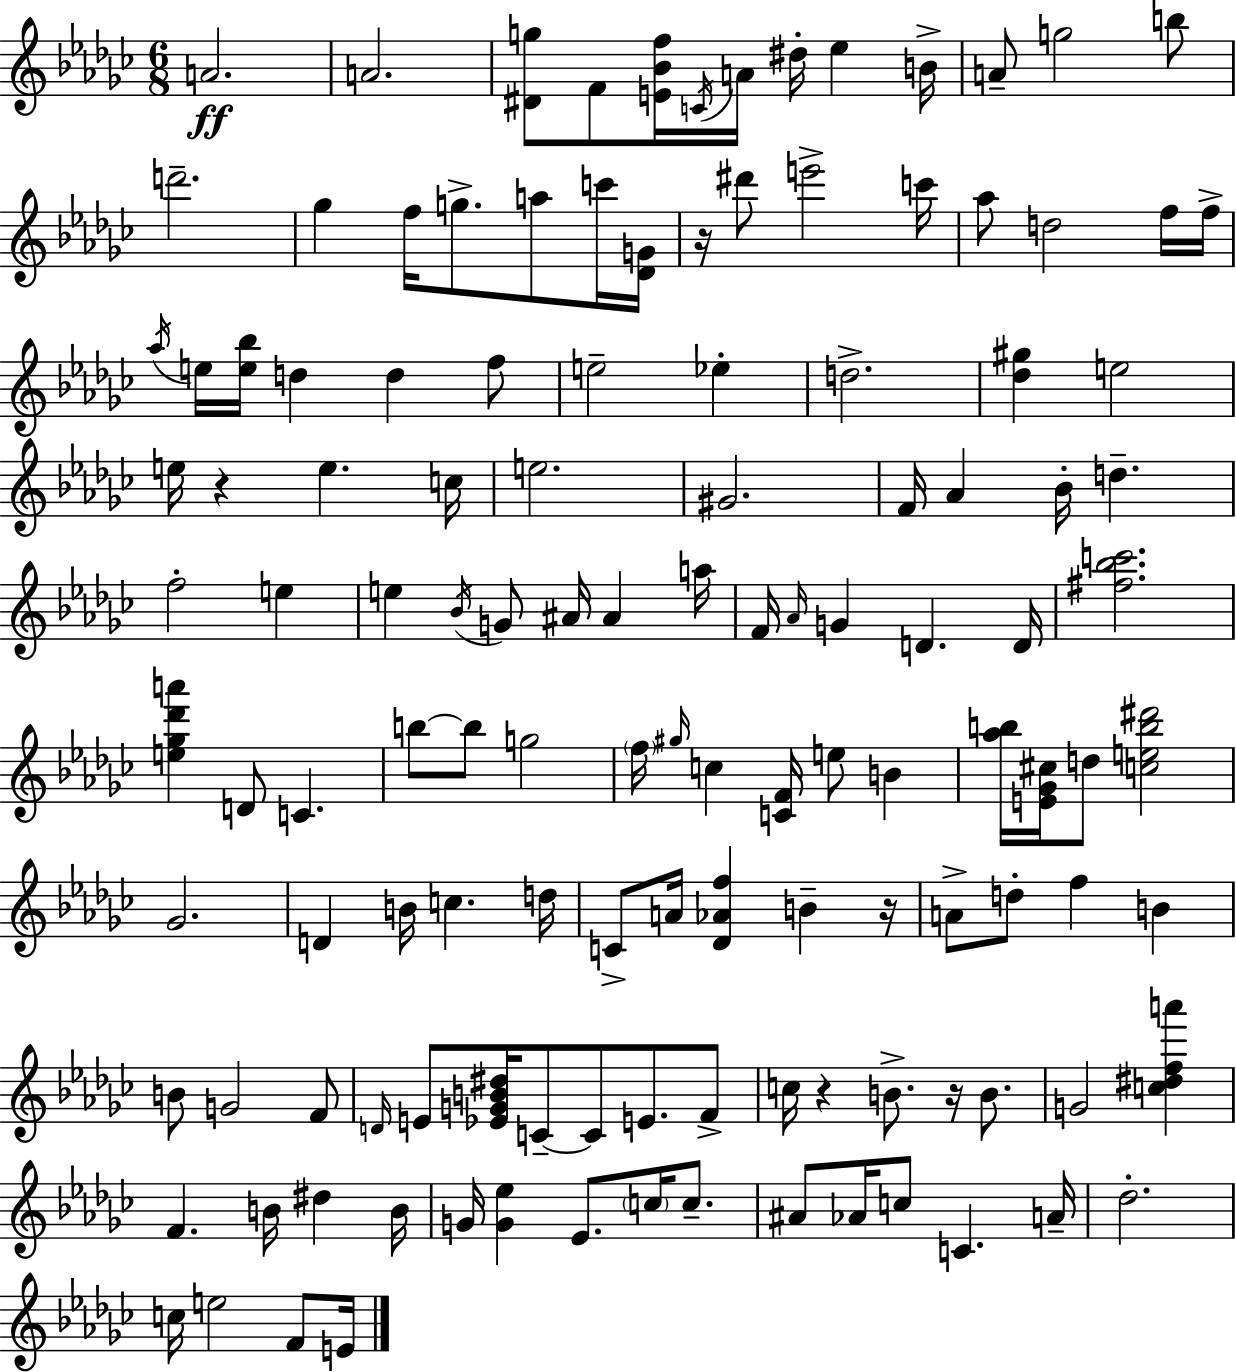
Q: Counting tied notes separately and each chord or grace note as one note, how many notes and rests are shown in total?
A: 129